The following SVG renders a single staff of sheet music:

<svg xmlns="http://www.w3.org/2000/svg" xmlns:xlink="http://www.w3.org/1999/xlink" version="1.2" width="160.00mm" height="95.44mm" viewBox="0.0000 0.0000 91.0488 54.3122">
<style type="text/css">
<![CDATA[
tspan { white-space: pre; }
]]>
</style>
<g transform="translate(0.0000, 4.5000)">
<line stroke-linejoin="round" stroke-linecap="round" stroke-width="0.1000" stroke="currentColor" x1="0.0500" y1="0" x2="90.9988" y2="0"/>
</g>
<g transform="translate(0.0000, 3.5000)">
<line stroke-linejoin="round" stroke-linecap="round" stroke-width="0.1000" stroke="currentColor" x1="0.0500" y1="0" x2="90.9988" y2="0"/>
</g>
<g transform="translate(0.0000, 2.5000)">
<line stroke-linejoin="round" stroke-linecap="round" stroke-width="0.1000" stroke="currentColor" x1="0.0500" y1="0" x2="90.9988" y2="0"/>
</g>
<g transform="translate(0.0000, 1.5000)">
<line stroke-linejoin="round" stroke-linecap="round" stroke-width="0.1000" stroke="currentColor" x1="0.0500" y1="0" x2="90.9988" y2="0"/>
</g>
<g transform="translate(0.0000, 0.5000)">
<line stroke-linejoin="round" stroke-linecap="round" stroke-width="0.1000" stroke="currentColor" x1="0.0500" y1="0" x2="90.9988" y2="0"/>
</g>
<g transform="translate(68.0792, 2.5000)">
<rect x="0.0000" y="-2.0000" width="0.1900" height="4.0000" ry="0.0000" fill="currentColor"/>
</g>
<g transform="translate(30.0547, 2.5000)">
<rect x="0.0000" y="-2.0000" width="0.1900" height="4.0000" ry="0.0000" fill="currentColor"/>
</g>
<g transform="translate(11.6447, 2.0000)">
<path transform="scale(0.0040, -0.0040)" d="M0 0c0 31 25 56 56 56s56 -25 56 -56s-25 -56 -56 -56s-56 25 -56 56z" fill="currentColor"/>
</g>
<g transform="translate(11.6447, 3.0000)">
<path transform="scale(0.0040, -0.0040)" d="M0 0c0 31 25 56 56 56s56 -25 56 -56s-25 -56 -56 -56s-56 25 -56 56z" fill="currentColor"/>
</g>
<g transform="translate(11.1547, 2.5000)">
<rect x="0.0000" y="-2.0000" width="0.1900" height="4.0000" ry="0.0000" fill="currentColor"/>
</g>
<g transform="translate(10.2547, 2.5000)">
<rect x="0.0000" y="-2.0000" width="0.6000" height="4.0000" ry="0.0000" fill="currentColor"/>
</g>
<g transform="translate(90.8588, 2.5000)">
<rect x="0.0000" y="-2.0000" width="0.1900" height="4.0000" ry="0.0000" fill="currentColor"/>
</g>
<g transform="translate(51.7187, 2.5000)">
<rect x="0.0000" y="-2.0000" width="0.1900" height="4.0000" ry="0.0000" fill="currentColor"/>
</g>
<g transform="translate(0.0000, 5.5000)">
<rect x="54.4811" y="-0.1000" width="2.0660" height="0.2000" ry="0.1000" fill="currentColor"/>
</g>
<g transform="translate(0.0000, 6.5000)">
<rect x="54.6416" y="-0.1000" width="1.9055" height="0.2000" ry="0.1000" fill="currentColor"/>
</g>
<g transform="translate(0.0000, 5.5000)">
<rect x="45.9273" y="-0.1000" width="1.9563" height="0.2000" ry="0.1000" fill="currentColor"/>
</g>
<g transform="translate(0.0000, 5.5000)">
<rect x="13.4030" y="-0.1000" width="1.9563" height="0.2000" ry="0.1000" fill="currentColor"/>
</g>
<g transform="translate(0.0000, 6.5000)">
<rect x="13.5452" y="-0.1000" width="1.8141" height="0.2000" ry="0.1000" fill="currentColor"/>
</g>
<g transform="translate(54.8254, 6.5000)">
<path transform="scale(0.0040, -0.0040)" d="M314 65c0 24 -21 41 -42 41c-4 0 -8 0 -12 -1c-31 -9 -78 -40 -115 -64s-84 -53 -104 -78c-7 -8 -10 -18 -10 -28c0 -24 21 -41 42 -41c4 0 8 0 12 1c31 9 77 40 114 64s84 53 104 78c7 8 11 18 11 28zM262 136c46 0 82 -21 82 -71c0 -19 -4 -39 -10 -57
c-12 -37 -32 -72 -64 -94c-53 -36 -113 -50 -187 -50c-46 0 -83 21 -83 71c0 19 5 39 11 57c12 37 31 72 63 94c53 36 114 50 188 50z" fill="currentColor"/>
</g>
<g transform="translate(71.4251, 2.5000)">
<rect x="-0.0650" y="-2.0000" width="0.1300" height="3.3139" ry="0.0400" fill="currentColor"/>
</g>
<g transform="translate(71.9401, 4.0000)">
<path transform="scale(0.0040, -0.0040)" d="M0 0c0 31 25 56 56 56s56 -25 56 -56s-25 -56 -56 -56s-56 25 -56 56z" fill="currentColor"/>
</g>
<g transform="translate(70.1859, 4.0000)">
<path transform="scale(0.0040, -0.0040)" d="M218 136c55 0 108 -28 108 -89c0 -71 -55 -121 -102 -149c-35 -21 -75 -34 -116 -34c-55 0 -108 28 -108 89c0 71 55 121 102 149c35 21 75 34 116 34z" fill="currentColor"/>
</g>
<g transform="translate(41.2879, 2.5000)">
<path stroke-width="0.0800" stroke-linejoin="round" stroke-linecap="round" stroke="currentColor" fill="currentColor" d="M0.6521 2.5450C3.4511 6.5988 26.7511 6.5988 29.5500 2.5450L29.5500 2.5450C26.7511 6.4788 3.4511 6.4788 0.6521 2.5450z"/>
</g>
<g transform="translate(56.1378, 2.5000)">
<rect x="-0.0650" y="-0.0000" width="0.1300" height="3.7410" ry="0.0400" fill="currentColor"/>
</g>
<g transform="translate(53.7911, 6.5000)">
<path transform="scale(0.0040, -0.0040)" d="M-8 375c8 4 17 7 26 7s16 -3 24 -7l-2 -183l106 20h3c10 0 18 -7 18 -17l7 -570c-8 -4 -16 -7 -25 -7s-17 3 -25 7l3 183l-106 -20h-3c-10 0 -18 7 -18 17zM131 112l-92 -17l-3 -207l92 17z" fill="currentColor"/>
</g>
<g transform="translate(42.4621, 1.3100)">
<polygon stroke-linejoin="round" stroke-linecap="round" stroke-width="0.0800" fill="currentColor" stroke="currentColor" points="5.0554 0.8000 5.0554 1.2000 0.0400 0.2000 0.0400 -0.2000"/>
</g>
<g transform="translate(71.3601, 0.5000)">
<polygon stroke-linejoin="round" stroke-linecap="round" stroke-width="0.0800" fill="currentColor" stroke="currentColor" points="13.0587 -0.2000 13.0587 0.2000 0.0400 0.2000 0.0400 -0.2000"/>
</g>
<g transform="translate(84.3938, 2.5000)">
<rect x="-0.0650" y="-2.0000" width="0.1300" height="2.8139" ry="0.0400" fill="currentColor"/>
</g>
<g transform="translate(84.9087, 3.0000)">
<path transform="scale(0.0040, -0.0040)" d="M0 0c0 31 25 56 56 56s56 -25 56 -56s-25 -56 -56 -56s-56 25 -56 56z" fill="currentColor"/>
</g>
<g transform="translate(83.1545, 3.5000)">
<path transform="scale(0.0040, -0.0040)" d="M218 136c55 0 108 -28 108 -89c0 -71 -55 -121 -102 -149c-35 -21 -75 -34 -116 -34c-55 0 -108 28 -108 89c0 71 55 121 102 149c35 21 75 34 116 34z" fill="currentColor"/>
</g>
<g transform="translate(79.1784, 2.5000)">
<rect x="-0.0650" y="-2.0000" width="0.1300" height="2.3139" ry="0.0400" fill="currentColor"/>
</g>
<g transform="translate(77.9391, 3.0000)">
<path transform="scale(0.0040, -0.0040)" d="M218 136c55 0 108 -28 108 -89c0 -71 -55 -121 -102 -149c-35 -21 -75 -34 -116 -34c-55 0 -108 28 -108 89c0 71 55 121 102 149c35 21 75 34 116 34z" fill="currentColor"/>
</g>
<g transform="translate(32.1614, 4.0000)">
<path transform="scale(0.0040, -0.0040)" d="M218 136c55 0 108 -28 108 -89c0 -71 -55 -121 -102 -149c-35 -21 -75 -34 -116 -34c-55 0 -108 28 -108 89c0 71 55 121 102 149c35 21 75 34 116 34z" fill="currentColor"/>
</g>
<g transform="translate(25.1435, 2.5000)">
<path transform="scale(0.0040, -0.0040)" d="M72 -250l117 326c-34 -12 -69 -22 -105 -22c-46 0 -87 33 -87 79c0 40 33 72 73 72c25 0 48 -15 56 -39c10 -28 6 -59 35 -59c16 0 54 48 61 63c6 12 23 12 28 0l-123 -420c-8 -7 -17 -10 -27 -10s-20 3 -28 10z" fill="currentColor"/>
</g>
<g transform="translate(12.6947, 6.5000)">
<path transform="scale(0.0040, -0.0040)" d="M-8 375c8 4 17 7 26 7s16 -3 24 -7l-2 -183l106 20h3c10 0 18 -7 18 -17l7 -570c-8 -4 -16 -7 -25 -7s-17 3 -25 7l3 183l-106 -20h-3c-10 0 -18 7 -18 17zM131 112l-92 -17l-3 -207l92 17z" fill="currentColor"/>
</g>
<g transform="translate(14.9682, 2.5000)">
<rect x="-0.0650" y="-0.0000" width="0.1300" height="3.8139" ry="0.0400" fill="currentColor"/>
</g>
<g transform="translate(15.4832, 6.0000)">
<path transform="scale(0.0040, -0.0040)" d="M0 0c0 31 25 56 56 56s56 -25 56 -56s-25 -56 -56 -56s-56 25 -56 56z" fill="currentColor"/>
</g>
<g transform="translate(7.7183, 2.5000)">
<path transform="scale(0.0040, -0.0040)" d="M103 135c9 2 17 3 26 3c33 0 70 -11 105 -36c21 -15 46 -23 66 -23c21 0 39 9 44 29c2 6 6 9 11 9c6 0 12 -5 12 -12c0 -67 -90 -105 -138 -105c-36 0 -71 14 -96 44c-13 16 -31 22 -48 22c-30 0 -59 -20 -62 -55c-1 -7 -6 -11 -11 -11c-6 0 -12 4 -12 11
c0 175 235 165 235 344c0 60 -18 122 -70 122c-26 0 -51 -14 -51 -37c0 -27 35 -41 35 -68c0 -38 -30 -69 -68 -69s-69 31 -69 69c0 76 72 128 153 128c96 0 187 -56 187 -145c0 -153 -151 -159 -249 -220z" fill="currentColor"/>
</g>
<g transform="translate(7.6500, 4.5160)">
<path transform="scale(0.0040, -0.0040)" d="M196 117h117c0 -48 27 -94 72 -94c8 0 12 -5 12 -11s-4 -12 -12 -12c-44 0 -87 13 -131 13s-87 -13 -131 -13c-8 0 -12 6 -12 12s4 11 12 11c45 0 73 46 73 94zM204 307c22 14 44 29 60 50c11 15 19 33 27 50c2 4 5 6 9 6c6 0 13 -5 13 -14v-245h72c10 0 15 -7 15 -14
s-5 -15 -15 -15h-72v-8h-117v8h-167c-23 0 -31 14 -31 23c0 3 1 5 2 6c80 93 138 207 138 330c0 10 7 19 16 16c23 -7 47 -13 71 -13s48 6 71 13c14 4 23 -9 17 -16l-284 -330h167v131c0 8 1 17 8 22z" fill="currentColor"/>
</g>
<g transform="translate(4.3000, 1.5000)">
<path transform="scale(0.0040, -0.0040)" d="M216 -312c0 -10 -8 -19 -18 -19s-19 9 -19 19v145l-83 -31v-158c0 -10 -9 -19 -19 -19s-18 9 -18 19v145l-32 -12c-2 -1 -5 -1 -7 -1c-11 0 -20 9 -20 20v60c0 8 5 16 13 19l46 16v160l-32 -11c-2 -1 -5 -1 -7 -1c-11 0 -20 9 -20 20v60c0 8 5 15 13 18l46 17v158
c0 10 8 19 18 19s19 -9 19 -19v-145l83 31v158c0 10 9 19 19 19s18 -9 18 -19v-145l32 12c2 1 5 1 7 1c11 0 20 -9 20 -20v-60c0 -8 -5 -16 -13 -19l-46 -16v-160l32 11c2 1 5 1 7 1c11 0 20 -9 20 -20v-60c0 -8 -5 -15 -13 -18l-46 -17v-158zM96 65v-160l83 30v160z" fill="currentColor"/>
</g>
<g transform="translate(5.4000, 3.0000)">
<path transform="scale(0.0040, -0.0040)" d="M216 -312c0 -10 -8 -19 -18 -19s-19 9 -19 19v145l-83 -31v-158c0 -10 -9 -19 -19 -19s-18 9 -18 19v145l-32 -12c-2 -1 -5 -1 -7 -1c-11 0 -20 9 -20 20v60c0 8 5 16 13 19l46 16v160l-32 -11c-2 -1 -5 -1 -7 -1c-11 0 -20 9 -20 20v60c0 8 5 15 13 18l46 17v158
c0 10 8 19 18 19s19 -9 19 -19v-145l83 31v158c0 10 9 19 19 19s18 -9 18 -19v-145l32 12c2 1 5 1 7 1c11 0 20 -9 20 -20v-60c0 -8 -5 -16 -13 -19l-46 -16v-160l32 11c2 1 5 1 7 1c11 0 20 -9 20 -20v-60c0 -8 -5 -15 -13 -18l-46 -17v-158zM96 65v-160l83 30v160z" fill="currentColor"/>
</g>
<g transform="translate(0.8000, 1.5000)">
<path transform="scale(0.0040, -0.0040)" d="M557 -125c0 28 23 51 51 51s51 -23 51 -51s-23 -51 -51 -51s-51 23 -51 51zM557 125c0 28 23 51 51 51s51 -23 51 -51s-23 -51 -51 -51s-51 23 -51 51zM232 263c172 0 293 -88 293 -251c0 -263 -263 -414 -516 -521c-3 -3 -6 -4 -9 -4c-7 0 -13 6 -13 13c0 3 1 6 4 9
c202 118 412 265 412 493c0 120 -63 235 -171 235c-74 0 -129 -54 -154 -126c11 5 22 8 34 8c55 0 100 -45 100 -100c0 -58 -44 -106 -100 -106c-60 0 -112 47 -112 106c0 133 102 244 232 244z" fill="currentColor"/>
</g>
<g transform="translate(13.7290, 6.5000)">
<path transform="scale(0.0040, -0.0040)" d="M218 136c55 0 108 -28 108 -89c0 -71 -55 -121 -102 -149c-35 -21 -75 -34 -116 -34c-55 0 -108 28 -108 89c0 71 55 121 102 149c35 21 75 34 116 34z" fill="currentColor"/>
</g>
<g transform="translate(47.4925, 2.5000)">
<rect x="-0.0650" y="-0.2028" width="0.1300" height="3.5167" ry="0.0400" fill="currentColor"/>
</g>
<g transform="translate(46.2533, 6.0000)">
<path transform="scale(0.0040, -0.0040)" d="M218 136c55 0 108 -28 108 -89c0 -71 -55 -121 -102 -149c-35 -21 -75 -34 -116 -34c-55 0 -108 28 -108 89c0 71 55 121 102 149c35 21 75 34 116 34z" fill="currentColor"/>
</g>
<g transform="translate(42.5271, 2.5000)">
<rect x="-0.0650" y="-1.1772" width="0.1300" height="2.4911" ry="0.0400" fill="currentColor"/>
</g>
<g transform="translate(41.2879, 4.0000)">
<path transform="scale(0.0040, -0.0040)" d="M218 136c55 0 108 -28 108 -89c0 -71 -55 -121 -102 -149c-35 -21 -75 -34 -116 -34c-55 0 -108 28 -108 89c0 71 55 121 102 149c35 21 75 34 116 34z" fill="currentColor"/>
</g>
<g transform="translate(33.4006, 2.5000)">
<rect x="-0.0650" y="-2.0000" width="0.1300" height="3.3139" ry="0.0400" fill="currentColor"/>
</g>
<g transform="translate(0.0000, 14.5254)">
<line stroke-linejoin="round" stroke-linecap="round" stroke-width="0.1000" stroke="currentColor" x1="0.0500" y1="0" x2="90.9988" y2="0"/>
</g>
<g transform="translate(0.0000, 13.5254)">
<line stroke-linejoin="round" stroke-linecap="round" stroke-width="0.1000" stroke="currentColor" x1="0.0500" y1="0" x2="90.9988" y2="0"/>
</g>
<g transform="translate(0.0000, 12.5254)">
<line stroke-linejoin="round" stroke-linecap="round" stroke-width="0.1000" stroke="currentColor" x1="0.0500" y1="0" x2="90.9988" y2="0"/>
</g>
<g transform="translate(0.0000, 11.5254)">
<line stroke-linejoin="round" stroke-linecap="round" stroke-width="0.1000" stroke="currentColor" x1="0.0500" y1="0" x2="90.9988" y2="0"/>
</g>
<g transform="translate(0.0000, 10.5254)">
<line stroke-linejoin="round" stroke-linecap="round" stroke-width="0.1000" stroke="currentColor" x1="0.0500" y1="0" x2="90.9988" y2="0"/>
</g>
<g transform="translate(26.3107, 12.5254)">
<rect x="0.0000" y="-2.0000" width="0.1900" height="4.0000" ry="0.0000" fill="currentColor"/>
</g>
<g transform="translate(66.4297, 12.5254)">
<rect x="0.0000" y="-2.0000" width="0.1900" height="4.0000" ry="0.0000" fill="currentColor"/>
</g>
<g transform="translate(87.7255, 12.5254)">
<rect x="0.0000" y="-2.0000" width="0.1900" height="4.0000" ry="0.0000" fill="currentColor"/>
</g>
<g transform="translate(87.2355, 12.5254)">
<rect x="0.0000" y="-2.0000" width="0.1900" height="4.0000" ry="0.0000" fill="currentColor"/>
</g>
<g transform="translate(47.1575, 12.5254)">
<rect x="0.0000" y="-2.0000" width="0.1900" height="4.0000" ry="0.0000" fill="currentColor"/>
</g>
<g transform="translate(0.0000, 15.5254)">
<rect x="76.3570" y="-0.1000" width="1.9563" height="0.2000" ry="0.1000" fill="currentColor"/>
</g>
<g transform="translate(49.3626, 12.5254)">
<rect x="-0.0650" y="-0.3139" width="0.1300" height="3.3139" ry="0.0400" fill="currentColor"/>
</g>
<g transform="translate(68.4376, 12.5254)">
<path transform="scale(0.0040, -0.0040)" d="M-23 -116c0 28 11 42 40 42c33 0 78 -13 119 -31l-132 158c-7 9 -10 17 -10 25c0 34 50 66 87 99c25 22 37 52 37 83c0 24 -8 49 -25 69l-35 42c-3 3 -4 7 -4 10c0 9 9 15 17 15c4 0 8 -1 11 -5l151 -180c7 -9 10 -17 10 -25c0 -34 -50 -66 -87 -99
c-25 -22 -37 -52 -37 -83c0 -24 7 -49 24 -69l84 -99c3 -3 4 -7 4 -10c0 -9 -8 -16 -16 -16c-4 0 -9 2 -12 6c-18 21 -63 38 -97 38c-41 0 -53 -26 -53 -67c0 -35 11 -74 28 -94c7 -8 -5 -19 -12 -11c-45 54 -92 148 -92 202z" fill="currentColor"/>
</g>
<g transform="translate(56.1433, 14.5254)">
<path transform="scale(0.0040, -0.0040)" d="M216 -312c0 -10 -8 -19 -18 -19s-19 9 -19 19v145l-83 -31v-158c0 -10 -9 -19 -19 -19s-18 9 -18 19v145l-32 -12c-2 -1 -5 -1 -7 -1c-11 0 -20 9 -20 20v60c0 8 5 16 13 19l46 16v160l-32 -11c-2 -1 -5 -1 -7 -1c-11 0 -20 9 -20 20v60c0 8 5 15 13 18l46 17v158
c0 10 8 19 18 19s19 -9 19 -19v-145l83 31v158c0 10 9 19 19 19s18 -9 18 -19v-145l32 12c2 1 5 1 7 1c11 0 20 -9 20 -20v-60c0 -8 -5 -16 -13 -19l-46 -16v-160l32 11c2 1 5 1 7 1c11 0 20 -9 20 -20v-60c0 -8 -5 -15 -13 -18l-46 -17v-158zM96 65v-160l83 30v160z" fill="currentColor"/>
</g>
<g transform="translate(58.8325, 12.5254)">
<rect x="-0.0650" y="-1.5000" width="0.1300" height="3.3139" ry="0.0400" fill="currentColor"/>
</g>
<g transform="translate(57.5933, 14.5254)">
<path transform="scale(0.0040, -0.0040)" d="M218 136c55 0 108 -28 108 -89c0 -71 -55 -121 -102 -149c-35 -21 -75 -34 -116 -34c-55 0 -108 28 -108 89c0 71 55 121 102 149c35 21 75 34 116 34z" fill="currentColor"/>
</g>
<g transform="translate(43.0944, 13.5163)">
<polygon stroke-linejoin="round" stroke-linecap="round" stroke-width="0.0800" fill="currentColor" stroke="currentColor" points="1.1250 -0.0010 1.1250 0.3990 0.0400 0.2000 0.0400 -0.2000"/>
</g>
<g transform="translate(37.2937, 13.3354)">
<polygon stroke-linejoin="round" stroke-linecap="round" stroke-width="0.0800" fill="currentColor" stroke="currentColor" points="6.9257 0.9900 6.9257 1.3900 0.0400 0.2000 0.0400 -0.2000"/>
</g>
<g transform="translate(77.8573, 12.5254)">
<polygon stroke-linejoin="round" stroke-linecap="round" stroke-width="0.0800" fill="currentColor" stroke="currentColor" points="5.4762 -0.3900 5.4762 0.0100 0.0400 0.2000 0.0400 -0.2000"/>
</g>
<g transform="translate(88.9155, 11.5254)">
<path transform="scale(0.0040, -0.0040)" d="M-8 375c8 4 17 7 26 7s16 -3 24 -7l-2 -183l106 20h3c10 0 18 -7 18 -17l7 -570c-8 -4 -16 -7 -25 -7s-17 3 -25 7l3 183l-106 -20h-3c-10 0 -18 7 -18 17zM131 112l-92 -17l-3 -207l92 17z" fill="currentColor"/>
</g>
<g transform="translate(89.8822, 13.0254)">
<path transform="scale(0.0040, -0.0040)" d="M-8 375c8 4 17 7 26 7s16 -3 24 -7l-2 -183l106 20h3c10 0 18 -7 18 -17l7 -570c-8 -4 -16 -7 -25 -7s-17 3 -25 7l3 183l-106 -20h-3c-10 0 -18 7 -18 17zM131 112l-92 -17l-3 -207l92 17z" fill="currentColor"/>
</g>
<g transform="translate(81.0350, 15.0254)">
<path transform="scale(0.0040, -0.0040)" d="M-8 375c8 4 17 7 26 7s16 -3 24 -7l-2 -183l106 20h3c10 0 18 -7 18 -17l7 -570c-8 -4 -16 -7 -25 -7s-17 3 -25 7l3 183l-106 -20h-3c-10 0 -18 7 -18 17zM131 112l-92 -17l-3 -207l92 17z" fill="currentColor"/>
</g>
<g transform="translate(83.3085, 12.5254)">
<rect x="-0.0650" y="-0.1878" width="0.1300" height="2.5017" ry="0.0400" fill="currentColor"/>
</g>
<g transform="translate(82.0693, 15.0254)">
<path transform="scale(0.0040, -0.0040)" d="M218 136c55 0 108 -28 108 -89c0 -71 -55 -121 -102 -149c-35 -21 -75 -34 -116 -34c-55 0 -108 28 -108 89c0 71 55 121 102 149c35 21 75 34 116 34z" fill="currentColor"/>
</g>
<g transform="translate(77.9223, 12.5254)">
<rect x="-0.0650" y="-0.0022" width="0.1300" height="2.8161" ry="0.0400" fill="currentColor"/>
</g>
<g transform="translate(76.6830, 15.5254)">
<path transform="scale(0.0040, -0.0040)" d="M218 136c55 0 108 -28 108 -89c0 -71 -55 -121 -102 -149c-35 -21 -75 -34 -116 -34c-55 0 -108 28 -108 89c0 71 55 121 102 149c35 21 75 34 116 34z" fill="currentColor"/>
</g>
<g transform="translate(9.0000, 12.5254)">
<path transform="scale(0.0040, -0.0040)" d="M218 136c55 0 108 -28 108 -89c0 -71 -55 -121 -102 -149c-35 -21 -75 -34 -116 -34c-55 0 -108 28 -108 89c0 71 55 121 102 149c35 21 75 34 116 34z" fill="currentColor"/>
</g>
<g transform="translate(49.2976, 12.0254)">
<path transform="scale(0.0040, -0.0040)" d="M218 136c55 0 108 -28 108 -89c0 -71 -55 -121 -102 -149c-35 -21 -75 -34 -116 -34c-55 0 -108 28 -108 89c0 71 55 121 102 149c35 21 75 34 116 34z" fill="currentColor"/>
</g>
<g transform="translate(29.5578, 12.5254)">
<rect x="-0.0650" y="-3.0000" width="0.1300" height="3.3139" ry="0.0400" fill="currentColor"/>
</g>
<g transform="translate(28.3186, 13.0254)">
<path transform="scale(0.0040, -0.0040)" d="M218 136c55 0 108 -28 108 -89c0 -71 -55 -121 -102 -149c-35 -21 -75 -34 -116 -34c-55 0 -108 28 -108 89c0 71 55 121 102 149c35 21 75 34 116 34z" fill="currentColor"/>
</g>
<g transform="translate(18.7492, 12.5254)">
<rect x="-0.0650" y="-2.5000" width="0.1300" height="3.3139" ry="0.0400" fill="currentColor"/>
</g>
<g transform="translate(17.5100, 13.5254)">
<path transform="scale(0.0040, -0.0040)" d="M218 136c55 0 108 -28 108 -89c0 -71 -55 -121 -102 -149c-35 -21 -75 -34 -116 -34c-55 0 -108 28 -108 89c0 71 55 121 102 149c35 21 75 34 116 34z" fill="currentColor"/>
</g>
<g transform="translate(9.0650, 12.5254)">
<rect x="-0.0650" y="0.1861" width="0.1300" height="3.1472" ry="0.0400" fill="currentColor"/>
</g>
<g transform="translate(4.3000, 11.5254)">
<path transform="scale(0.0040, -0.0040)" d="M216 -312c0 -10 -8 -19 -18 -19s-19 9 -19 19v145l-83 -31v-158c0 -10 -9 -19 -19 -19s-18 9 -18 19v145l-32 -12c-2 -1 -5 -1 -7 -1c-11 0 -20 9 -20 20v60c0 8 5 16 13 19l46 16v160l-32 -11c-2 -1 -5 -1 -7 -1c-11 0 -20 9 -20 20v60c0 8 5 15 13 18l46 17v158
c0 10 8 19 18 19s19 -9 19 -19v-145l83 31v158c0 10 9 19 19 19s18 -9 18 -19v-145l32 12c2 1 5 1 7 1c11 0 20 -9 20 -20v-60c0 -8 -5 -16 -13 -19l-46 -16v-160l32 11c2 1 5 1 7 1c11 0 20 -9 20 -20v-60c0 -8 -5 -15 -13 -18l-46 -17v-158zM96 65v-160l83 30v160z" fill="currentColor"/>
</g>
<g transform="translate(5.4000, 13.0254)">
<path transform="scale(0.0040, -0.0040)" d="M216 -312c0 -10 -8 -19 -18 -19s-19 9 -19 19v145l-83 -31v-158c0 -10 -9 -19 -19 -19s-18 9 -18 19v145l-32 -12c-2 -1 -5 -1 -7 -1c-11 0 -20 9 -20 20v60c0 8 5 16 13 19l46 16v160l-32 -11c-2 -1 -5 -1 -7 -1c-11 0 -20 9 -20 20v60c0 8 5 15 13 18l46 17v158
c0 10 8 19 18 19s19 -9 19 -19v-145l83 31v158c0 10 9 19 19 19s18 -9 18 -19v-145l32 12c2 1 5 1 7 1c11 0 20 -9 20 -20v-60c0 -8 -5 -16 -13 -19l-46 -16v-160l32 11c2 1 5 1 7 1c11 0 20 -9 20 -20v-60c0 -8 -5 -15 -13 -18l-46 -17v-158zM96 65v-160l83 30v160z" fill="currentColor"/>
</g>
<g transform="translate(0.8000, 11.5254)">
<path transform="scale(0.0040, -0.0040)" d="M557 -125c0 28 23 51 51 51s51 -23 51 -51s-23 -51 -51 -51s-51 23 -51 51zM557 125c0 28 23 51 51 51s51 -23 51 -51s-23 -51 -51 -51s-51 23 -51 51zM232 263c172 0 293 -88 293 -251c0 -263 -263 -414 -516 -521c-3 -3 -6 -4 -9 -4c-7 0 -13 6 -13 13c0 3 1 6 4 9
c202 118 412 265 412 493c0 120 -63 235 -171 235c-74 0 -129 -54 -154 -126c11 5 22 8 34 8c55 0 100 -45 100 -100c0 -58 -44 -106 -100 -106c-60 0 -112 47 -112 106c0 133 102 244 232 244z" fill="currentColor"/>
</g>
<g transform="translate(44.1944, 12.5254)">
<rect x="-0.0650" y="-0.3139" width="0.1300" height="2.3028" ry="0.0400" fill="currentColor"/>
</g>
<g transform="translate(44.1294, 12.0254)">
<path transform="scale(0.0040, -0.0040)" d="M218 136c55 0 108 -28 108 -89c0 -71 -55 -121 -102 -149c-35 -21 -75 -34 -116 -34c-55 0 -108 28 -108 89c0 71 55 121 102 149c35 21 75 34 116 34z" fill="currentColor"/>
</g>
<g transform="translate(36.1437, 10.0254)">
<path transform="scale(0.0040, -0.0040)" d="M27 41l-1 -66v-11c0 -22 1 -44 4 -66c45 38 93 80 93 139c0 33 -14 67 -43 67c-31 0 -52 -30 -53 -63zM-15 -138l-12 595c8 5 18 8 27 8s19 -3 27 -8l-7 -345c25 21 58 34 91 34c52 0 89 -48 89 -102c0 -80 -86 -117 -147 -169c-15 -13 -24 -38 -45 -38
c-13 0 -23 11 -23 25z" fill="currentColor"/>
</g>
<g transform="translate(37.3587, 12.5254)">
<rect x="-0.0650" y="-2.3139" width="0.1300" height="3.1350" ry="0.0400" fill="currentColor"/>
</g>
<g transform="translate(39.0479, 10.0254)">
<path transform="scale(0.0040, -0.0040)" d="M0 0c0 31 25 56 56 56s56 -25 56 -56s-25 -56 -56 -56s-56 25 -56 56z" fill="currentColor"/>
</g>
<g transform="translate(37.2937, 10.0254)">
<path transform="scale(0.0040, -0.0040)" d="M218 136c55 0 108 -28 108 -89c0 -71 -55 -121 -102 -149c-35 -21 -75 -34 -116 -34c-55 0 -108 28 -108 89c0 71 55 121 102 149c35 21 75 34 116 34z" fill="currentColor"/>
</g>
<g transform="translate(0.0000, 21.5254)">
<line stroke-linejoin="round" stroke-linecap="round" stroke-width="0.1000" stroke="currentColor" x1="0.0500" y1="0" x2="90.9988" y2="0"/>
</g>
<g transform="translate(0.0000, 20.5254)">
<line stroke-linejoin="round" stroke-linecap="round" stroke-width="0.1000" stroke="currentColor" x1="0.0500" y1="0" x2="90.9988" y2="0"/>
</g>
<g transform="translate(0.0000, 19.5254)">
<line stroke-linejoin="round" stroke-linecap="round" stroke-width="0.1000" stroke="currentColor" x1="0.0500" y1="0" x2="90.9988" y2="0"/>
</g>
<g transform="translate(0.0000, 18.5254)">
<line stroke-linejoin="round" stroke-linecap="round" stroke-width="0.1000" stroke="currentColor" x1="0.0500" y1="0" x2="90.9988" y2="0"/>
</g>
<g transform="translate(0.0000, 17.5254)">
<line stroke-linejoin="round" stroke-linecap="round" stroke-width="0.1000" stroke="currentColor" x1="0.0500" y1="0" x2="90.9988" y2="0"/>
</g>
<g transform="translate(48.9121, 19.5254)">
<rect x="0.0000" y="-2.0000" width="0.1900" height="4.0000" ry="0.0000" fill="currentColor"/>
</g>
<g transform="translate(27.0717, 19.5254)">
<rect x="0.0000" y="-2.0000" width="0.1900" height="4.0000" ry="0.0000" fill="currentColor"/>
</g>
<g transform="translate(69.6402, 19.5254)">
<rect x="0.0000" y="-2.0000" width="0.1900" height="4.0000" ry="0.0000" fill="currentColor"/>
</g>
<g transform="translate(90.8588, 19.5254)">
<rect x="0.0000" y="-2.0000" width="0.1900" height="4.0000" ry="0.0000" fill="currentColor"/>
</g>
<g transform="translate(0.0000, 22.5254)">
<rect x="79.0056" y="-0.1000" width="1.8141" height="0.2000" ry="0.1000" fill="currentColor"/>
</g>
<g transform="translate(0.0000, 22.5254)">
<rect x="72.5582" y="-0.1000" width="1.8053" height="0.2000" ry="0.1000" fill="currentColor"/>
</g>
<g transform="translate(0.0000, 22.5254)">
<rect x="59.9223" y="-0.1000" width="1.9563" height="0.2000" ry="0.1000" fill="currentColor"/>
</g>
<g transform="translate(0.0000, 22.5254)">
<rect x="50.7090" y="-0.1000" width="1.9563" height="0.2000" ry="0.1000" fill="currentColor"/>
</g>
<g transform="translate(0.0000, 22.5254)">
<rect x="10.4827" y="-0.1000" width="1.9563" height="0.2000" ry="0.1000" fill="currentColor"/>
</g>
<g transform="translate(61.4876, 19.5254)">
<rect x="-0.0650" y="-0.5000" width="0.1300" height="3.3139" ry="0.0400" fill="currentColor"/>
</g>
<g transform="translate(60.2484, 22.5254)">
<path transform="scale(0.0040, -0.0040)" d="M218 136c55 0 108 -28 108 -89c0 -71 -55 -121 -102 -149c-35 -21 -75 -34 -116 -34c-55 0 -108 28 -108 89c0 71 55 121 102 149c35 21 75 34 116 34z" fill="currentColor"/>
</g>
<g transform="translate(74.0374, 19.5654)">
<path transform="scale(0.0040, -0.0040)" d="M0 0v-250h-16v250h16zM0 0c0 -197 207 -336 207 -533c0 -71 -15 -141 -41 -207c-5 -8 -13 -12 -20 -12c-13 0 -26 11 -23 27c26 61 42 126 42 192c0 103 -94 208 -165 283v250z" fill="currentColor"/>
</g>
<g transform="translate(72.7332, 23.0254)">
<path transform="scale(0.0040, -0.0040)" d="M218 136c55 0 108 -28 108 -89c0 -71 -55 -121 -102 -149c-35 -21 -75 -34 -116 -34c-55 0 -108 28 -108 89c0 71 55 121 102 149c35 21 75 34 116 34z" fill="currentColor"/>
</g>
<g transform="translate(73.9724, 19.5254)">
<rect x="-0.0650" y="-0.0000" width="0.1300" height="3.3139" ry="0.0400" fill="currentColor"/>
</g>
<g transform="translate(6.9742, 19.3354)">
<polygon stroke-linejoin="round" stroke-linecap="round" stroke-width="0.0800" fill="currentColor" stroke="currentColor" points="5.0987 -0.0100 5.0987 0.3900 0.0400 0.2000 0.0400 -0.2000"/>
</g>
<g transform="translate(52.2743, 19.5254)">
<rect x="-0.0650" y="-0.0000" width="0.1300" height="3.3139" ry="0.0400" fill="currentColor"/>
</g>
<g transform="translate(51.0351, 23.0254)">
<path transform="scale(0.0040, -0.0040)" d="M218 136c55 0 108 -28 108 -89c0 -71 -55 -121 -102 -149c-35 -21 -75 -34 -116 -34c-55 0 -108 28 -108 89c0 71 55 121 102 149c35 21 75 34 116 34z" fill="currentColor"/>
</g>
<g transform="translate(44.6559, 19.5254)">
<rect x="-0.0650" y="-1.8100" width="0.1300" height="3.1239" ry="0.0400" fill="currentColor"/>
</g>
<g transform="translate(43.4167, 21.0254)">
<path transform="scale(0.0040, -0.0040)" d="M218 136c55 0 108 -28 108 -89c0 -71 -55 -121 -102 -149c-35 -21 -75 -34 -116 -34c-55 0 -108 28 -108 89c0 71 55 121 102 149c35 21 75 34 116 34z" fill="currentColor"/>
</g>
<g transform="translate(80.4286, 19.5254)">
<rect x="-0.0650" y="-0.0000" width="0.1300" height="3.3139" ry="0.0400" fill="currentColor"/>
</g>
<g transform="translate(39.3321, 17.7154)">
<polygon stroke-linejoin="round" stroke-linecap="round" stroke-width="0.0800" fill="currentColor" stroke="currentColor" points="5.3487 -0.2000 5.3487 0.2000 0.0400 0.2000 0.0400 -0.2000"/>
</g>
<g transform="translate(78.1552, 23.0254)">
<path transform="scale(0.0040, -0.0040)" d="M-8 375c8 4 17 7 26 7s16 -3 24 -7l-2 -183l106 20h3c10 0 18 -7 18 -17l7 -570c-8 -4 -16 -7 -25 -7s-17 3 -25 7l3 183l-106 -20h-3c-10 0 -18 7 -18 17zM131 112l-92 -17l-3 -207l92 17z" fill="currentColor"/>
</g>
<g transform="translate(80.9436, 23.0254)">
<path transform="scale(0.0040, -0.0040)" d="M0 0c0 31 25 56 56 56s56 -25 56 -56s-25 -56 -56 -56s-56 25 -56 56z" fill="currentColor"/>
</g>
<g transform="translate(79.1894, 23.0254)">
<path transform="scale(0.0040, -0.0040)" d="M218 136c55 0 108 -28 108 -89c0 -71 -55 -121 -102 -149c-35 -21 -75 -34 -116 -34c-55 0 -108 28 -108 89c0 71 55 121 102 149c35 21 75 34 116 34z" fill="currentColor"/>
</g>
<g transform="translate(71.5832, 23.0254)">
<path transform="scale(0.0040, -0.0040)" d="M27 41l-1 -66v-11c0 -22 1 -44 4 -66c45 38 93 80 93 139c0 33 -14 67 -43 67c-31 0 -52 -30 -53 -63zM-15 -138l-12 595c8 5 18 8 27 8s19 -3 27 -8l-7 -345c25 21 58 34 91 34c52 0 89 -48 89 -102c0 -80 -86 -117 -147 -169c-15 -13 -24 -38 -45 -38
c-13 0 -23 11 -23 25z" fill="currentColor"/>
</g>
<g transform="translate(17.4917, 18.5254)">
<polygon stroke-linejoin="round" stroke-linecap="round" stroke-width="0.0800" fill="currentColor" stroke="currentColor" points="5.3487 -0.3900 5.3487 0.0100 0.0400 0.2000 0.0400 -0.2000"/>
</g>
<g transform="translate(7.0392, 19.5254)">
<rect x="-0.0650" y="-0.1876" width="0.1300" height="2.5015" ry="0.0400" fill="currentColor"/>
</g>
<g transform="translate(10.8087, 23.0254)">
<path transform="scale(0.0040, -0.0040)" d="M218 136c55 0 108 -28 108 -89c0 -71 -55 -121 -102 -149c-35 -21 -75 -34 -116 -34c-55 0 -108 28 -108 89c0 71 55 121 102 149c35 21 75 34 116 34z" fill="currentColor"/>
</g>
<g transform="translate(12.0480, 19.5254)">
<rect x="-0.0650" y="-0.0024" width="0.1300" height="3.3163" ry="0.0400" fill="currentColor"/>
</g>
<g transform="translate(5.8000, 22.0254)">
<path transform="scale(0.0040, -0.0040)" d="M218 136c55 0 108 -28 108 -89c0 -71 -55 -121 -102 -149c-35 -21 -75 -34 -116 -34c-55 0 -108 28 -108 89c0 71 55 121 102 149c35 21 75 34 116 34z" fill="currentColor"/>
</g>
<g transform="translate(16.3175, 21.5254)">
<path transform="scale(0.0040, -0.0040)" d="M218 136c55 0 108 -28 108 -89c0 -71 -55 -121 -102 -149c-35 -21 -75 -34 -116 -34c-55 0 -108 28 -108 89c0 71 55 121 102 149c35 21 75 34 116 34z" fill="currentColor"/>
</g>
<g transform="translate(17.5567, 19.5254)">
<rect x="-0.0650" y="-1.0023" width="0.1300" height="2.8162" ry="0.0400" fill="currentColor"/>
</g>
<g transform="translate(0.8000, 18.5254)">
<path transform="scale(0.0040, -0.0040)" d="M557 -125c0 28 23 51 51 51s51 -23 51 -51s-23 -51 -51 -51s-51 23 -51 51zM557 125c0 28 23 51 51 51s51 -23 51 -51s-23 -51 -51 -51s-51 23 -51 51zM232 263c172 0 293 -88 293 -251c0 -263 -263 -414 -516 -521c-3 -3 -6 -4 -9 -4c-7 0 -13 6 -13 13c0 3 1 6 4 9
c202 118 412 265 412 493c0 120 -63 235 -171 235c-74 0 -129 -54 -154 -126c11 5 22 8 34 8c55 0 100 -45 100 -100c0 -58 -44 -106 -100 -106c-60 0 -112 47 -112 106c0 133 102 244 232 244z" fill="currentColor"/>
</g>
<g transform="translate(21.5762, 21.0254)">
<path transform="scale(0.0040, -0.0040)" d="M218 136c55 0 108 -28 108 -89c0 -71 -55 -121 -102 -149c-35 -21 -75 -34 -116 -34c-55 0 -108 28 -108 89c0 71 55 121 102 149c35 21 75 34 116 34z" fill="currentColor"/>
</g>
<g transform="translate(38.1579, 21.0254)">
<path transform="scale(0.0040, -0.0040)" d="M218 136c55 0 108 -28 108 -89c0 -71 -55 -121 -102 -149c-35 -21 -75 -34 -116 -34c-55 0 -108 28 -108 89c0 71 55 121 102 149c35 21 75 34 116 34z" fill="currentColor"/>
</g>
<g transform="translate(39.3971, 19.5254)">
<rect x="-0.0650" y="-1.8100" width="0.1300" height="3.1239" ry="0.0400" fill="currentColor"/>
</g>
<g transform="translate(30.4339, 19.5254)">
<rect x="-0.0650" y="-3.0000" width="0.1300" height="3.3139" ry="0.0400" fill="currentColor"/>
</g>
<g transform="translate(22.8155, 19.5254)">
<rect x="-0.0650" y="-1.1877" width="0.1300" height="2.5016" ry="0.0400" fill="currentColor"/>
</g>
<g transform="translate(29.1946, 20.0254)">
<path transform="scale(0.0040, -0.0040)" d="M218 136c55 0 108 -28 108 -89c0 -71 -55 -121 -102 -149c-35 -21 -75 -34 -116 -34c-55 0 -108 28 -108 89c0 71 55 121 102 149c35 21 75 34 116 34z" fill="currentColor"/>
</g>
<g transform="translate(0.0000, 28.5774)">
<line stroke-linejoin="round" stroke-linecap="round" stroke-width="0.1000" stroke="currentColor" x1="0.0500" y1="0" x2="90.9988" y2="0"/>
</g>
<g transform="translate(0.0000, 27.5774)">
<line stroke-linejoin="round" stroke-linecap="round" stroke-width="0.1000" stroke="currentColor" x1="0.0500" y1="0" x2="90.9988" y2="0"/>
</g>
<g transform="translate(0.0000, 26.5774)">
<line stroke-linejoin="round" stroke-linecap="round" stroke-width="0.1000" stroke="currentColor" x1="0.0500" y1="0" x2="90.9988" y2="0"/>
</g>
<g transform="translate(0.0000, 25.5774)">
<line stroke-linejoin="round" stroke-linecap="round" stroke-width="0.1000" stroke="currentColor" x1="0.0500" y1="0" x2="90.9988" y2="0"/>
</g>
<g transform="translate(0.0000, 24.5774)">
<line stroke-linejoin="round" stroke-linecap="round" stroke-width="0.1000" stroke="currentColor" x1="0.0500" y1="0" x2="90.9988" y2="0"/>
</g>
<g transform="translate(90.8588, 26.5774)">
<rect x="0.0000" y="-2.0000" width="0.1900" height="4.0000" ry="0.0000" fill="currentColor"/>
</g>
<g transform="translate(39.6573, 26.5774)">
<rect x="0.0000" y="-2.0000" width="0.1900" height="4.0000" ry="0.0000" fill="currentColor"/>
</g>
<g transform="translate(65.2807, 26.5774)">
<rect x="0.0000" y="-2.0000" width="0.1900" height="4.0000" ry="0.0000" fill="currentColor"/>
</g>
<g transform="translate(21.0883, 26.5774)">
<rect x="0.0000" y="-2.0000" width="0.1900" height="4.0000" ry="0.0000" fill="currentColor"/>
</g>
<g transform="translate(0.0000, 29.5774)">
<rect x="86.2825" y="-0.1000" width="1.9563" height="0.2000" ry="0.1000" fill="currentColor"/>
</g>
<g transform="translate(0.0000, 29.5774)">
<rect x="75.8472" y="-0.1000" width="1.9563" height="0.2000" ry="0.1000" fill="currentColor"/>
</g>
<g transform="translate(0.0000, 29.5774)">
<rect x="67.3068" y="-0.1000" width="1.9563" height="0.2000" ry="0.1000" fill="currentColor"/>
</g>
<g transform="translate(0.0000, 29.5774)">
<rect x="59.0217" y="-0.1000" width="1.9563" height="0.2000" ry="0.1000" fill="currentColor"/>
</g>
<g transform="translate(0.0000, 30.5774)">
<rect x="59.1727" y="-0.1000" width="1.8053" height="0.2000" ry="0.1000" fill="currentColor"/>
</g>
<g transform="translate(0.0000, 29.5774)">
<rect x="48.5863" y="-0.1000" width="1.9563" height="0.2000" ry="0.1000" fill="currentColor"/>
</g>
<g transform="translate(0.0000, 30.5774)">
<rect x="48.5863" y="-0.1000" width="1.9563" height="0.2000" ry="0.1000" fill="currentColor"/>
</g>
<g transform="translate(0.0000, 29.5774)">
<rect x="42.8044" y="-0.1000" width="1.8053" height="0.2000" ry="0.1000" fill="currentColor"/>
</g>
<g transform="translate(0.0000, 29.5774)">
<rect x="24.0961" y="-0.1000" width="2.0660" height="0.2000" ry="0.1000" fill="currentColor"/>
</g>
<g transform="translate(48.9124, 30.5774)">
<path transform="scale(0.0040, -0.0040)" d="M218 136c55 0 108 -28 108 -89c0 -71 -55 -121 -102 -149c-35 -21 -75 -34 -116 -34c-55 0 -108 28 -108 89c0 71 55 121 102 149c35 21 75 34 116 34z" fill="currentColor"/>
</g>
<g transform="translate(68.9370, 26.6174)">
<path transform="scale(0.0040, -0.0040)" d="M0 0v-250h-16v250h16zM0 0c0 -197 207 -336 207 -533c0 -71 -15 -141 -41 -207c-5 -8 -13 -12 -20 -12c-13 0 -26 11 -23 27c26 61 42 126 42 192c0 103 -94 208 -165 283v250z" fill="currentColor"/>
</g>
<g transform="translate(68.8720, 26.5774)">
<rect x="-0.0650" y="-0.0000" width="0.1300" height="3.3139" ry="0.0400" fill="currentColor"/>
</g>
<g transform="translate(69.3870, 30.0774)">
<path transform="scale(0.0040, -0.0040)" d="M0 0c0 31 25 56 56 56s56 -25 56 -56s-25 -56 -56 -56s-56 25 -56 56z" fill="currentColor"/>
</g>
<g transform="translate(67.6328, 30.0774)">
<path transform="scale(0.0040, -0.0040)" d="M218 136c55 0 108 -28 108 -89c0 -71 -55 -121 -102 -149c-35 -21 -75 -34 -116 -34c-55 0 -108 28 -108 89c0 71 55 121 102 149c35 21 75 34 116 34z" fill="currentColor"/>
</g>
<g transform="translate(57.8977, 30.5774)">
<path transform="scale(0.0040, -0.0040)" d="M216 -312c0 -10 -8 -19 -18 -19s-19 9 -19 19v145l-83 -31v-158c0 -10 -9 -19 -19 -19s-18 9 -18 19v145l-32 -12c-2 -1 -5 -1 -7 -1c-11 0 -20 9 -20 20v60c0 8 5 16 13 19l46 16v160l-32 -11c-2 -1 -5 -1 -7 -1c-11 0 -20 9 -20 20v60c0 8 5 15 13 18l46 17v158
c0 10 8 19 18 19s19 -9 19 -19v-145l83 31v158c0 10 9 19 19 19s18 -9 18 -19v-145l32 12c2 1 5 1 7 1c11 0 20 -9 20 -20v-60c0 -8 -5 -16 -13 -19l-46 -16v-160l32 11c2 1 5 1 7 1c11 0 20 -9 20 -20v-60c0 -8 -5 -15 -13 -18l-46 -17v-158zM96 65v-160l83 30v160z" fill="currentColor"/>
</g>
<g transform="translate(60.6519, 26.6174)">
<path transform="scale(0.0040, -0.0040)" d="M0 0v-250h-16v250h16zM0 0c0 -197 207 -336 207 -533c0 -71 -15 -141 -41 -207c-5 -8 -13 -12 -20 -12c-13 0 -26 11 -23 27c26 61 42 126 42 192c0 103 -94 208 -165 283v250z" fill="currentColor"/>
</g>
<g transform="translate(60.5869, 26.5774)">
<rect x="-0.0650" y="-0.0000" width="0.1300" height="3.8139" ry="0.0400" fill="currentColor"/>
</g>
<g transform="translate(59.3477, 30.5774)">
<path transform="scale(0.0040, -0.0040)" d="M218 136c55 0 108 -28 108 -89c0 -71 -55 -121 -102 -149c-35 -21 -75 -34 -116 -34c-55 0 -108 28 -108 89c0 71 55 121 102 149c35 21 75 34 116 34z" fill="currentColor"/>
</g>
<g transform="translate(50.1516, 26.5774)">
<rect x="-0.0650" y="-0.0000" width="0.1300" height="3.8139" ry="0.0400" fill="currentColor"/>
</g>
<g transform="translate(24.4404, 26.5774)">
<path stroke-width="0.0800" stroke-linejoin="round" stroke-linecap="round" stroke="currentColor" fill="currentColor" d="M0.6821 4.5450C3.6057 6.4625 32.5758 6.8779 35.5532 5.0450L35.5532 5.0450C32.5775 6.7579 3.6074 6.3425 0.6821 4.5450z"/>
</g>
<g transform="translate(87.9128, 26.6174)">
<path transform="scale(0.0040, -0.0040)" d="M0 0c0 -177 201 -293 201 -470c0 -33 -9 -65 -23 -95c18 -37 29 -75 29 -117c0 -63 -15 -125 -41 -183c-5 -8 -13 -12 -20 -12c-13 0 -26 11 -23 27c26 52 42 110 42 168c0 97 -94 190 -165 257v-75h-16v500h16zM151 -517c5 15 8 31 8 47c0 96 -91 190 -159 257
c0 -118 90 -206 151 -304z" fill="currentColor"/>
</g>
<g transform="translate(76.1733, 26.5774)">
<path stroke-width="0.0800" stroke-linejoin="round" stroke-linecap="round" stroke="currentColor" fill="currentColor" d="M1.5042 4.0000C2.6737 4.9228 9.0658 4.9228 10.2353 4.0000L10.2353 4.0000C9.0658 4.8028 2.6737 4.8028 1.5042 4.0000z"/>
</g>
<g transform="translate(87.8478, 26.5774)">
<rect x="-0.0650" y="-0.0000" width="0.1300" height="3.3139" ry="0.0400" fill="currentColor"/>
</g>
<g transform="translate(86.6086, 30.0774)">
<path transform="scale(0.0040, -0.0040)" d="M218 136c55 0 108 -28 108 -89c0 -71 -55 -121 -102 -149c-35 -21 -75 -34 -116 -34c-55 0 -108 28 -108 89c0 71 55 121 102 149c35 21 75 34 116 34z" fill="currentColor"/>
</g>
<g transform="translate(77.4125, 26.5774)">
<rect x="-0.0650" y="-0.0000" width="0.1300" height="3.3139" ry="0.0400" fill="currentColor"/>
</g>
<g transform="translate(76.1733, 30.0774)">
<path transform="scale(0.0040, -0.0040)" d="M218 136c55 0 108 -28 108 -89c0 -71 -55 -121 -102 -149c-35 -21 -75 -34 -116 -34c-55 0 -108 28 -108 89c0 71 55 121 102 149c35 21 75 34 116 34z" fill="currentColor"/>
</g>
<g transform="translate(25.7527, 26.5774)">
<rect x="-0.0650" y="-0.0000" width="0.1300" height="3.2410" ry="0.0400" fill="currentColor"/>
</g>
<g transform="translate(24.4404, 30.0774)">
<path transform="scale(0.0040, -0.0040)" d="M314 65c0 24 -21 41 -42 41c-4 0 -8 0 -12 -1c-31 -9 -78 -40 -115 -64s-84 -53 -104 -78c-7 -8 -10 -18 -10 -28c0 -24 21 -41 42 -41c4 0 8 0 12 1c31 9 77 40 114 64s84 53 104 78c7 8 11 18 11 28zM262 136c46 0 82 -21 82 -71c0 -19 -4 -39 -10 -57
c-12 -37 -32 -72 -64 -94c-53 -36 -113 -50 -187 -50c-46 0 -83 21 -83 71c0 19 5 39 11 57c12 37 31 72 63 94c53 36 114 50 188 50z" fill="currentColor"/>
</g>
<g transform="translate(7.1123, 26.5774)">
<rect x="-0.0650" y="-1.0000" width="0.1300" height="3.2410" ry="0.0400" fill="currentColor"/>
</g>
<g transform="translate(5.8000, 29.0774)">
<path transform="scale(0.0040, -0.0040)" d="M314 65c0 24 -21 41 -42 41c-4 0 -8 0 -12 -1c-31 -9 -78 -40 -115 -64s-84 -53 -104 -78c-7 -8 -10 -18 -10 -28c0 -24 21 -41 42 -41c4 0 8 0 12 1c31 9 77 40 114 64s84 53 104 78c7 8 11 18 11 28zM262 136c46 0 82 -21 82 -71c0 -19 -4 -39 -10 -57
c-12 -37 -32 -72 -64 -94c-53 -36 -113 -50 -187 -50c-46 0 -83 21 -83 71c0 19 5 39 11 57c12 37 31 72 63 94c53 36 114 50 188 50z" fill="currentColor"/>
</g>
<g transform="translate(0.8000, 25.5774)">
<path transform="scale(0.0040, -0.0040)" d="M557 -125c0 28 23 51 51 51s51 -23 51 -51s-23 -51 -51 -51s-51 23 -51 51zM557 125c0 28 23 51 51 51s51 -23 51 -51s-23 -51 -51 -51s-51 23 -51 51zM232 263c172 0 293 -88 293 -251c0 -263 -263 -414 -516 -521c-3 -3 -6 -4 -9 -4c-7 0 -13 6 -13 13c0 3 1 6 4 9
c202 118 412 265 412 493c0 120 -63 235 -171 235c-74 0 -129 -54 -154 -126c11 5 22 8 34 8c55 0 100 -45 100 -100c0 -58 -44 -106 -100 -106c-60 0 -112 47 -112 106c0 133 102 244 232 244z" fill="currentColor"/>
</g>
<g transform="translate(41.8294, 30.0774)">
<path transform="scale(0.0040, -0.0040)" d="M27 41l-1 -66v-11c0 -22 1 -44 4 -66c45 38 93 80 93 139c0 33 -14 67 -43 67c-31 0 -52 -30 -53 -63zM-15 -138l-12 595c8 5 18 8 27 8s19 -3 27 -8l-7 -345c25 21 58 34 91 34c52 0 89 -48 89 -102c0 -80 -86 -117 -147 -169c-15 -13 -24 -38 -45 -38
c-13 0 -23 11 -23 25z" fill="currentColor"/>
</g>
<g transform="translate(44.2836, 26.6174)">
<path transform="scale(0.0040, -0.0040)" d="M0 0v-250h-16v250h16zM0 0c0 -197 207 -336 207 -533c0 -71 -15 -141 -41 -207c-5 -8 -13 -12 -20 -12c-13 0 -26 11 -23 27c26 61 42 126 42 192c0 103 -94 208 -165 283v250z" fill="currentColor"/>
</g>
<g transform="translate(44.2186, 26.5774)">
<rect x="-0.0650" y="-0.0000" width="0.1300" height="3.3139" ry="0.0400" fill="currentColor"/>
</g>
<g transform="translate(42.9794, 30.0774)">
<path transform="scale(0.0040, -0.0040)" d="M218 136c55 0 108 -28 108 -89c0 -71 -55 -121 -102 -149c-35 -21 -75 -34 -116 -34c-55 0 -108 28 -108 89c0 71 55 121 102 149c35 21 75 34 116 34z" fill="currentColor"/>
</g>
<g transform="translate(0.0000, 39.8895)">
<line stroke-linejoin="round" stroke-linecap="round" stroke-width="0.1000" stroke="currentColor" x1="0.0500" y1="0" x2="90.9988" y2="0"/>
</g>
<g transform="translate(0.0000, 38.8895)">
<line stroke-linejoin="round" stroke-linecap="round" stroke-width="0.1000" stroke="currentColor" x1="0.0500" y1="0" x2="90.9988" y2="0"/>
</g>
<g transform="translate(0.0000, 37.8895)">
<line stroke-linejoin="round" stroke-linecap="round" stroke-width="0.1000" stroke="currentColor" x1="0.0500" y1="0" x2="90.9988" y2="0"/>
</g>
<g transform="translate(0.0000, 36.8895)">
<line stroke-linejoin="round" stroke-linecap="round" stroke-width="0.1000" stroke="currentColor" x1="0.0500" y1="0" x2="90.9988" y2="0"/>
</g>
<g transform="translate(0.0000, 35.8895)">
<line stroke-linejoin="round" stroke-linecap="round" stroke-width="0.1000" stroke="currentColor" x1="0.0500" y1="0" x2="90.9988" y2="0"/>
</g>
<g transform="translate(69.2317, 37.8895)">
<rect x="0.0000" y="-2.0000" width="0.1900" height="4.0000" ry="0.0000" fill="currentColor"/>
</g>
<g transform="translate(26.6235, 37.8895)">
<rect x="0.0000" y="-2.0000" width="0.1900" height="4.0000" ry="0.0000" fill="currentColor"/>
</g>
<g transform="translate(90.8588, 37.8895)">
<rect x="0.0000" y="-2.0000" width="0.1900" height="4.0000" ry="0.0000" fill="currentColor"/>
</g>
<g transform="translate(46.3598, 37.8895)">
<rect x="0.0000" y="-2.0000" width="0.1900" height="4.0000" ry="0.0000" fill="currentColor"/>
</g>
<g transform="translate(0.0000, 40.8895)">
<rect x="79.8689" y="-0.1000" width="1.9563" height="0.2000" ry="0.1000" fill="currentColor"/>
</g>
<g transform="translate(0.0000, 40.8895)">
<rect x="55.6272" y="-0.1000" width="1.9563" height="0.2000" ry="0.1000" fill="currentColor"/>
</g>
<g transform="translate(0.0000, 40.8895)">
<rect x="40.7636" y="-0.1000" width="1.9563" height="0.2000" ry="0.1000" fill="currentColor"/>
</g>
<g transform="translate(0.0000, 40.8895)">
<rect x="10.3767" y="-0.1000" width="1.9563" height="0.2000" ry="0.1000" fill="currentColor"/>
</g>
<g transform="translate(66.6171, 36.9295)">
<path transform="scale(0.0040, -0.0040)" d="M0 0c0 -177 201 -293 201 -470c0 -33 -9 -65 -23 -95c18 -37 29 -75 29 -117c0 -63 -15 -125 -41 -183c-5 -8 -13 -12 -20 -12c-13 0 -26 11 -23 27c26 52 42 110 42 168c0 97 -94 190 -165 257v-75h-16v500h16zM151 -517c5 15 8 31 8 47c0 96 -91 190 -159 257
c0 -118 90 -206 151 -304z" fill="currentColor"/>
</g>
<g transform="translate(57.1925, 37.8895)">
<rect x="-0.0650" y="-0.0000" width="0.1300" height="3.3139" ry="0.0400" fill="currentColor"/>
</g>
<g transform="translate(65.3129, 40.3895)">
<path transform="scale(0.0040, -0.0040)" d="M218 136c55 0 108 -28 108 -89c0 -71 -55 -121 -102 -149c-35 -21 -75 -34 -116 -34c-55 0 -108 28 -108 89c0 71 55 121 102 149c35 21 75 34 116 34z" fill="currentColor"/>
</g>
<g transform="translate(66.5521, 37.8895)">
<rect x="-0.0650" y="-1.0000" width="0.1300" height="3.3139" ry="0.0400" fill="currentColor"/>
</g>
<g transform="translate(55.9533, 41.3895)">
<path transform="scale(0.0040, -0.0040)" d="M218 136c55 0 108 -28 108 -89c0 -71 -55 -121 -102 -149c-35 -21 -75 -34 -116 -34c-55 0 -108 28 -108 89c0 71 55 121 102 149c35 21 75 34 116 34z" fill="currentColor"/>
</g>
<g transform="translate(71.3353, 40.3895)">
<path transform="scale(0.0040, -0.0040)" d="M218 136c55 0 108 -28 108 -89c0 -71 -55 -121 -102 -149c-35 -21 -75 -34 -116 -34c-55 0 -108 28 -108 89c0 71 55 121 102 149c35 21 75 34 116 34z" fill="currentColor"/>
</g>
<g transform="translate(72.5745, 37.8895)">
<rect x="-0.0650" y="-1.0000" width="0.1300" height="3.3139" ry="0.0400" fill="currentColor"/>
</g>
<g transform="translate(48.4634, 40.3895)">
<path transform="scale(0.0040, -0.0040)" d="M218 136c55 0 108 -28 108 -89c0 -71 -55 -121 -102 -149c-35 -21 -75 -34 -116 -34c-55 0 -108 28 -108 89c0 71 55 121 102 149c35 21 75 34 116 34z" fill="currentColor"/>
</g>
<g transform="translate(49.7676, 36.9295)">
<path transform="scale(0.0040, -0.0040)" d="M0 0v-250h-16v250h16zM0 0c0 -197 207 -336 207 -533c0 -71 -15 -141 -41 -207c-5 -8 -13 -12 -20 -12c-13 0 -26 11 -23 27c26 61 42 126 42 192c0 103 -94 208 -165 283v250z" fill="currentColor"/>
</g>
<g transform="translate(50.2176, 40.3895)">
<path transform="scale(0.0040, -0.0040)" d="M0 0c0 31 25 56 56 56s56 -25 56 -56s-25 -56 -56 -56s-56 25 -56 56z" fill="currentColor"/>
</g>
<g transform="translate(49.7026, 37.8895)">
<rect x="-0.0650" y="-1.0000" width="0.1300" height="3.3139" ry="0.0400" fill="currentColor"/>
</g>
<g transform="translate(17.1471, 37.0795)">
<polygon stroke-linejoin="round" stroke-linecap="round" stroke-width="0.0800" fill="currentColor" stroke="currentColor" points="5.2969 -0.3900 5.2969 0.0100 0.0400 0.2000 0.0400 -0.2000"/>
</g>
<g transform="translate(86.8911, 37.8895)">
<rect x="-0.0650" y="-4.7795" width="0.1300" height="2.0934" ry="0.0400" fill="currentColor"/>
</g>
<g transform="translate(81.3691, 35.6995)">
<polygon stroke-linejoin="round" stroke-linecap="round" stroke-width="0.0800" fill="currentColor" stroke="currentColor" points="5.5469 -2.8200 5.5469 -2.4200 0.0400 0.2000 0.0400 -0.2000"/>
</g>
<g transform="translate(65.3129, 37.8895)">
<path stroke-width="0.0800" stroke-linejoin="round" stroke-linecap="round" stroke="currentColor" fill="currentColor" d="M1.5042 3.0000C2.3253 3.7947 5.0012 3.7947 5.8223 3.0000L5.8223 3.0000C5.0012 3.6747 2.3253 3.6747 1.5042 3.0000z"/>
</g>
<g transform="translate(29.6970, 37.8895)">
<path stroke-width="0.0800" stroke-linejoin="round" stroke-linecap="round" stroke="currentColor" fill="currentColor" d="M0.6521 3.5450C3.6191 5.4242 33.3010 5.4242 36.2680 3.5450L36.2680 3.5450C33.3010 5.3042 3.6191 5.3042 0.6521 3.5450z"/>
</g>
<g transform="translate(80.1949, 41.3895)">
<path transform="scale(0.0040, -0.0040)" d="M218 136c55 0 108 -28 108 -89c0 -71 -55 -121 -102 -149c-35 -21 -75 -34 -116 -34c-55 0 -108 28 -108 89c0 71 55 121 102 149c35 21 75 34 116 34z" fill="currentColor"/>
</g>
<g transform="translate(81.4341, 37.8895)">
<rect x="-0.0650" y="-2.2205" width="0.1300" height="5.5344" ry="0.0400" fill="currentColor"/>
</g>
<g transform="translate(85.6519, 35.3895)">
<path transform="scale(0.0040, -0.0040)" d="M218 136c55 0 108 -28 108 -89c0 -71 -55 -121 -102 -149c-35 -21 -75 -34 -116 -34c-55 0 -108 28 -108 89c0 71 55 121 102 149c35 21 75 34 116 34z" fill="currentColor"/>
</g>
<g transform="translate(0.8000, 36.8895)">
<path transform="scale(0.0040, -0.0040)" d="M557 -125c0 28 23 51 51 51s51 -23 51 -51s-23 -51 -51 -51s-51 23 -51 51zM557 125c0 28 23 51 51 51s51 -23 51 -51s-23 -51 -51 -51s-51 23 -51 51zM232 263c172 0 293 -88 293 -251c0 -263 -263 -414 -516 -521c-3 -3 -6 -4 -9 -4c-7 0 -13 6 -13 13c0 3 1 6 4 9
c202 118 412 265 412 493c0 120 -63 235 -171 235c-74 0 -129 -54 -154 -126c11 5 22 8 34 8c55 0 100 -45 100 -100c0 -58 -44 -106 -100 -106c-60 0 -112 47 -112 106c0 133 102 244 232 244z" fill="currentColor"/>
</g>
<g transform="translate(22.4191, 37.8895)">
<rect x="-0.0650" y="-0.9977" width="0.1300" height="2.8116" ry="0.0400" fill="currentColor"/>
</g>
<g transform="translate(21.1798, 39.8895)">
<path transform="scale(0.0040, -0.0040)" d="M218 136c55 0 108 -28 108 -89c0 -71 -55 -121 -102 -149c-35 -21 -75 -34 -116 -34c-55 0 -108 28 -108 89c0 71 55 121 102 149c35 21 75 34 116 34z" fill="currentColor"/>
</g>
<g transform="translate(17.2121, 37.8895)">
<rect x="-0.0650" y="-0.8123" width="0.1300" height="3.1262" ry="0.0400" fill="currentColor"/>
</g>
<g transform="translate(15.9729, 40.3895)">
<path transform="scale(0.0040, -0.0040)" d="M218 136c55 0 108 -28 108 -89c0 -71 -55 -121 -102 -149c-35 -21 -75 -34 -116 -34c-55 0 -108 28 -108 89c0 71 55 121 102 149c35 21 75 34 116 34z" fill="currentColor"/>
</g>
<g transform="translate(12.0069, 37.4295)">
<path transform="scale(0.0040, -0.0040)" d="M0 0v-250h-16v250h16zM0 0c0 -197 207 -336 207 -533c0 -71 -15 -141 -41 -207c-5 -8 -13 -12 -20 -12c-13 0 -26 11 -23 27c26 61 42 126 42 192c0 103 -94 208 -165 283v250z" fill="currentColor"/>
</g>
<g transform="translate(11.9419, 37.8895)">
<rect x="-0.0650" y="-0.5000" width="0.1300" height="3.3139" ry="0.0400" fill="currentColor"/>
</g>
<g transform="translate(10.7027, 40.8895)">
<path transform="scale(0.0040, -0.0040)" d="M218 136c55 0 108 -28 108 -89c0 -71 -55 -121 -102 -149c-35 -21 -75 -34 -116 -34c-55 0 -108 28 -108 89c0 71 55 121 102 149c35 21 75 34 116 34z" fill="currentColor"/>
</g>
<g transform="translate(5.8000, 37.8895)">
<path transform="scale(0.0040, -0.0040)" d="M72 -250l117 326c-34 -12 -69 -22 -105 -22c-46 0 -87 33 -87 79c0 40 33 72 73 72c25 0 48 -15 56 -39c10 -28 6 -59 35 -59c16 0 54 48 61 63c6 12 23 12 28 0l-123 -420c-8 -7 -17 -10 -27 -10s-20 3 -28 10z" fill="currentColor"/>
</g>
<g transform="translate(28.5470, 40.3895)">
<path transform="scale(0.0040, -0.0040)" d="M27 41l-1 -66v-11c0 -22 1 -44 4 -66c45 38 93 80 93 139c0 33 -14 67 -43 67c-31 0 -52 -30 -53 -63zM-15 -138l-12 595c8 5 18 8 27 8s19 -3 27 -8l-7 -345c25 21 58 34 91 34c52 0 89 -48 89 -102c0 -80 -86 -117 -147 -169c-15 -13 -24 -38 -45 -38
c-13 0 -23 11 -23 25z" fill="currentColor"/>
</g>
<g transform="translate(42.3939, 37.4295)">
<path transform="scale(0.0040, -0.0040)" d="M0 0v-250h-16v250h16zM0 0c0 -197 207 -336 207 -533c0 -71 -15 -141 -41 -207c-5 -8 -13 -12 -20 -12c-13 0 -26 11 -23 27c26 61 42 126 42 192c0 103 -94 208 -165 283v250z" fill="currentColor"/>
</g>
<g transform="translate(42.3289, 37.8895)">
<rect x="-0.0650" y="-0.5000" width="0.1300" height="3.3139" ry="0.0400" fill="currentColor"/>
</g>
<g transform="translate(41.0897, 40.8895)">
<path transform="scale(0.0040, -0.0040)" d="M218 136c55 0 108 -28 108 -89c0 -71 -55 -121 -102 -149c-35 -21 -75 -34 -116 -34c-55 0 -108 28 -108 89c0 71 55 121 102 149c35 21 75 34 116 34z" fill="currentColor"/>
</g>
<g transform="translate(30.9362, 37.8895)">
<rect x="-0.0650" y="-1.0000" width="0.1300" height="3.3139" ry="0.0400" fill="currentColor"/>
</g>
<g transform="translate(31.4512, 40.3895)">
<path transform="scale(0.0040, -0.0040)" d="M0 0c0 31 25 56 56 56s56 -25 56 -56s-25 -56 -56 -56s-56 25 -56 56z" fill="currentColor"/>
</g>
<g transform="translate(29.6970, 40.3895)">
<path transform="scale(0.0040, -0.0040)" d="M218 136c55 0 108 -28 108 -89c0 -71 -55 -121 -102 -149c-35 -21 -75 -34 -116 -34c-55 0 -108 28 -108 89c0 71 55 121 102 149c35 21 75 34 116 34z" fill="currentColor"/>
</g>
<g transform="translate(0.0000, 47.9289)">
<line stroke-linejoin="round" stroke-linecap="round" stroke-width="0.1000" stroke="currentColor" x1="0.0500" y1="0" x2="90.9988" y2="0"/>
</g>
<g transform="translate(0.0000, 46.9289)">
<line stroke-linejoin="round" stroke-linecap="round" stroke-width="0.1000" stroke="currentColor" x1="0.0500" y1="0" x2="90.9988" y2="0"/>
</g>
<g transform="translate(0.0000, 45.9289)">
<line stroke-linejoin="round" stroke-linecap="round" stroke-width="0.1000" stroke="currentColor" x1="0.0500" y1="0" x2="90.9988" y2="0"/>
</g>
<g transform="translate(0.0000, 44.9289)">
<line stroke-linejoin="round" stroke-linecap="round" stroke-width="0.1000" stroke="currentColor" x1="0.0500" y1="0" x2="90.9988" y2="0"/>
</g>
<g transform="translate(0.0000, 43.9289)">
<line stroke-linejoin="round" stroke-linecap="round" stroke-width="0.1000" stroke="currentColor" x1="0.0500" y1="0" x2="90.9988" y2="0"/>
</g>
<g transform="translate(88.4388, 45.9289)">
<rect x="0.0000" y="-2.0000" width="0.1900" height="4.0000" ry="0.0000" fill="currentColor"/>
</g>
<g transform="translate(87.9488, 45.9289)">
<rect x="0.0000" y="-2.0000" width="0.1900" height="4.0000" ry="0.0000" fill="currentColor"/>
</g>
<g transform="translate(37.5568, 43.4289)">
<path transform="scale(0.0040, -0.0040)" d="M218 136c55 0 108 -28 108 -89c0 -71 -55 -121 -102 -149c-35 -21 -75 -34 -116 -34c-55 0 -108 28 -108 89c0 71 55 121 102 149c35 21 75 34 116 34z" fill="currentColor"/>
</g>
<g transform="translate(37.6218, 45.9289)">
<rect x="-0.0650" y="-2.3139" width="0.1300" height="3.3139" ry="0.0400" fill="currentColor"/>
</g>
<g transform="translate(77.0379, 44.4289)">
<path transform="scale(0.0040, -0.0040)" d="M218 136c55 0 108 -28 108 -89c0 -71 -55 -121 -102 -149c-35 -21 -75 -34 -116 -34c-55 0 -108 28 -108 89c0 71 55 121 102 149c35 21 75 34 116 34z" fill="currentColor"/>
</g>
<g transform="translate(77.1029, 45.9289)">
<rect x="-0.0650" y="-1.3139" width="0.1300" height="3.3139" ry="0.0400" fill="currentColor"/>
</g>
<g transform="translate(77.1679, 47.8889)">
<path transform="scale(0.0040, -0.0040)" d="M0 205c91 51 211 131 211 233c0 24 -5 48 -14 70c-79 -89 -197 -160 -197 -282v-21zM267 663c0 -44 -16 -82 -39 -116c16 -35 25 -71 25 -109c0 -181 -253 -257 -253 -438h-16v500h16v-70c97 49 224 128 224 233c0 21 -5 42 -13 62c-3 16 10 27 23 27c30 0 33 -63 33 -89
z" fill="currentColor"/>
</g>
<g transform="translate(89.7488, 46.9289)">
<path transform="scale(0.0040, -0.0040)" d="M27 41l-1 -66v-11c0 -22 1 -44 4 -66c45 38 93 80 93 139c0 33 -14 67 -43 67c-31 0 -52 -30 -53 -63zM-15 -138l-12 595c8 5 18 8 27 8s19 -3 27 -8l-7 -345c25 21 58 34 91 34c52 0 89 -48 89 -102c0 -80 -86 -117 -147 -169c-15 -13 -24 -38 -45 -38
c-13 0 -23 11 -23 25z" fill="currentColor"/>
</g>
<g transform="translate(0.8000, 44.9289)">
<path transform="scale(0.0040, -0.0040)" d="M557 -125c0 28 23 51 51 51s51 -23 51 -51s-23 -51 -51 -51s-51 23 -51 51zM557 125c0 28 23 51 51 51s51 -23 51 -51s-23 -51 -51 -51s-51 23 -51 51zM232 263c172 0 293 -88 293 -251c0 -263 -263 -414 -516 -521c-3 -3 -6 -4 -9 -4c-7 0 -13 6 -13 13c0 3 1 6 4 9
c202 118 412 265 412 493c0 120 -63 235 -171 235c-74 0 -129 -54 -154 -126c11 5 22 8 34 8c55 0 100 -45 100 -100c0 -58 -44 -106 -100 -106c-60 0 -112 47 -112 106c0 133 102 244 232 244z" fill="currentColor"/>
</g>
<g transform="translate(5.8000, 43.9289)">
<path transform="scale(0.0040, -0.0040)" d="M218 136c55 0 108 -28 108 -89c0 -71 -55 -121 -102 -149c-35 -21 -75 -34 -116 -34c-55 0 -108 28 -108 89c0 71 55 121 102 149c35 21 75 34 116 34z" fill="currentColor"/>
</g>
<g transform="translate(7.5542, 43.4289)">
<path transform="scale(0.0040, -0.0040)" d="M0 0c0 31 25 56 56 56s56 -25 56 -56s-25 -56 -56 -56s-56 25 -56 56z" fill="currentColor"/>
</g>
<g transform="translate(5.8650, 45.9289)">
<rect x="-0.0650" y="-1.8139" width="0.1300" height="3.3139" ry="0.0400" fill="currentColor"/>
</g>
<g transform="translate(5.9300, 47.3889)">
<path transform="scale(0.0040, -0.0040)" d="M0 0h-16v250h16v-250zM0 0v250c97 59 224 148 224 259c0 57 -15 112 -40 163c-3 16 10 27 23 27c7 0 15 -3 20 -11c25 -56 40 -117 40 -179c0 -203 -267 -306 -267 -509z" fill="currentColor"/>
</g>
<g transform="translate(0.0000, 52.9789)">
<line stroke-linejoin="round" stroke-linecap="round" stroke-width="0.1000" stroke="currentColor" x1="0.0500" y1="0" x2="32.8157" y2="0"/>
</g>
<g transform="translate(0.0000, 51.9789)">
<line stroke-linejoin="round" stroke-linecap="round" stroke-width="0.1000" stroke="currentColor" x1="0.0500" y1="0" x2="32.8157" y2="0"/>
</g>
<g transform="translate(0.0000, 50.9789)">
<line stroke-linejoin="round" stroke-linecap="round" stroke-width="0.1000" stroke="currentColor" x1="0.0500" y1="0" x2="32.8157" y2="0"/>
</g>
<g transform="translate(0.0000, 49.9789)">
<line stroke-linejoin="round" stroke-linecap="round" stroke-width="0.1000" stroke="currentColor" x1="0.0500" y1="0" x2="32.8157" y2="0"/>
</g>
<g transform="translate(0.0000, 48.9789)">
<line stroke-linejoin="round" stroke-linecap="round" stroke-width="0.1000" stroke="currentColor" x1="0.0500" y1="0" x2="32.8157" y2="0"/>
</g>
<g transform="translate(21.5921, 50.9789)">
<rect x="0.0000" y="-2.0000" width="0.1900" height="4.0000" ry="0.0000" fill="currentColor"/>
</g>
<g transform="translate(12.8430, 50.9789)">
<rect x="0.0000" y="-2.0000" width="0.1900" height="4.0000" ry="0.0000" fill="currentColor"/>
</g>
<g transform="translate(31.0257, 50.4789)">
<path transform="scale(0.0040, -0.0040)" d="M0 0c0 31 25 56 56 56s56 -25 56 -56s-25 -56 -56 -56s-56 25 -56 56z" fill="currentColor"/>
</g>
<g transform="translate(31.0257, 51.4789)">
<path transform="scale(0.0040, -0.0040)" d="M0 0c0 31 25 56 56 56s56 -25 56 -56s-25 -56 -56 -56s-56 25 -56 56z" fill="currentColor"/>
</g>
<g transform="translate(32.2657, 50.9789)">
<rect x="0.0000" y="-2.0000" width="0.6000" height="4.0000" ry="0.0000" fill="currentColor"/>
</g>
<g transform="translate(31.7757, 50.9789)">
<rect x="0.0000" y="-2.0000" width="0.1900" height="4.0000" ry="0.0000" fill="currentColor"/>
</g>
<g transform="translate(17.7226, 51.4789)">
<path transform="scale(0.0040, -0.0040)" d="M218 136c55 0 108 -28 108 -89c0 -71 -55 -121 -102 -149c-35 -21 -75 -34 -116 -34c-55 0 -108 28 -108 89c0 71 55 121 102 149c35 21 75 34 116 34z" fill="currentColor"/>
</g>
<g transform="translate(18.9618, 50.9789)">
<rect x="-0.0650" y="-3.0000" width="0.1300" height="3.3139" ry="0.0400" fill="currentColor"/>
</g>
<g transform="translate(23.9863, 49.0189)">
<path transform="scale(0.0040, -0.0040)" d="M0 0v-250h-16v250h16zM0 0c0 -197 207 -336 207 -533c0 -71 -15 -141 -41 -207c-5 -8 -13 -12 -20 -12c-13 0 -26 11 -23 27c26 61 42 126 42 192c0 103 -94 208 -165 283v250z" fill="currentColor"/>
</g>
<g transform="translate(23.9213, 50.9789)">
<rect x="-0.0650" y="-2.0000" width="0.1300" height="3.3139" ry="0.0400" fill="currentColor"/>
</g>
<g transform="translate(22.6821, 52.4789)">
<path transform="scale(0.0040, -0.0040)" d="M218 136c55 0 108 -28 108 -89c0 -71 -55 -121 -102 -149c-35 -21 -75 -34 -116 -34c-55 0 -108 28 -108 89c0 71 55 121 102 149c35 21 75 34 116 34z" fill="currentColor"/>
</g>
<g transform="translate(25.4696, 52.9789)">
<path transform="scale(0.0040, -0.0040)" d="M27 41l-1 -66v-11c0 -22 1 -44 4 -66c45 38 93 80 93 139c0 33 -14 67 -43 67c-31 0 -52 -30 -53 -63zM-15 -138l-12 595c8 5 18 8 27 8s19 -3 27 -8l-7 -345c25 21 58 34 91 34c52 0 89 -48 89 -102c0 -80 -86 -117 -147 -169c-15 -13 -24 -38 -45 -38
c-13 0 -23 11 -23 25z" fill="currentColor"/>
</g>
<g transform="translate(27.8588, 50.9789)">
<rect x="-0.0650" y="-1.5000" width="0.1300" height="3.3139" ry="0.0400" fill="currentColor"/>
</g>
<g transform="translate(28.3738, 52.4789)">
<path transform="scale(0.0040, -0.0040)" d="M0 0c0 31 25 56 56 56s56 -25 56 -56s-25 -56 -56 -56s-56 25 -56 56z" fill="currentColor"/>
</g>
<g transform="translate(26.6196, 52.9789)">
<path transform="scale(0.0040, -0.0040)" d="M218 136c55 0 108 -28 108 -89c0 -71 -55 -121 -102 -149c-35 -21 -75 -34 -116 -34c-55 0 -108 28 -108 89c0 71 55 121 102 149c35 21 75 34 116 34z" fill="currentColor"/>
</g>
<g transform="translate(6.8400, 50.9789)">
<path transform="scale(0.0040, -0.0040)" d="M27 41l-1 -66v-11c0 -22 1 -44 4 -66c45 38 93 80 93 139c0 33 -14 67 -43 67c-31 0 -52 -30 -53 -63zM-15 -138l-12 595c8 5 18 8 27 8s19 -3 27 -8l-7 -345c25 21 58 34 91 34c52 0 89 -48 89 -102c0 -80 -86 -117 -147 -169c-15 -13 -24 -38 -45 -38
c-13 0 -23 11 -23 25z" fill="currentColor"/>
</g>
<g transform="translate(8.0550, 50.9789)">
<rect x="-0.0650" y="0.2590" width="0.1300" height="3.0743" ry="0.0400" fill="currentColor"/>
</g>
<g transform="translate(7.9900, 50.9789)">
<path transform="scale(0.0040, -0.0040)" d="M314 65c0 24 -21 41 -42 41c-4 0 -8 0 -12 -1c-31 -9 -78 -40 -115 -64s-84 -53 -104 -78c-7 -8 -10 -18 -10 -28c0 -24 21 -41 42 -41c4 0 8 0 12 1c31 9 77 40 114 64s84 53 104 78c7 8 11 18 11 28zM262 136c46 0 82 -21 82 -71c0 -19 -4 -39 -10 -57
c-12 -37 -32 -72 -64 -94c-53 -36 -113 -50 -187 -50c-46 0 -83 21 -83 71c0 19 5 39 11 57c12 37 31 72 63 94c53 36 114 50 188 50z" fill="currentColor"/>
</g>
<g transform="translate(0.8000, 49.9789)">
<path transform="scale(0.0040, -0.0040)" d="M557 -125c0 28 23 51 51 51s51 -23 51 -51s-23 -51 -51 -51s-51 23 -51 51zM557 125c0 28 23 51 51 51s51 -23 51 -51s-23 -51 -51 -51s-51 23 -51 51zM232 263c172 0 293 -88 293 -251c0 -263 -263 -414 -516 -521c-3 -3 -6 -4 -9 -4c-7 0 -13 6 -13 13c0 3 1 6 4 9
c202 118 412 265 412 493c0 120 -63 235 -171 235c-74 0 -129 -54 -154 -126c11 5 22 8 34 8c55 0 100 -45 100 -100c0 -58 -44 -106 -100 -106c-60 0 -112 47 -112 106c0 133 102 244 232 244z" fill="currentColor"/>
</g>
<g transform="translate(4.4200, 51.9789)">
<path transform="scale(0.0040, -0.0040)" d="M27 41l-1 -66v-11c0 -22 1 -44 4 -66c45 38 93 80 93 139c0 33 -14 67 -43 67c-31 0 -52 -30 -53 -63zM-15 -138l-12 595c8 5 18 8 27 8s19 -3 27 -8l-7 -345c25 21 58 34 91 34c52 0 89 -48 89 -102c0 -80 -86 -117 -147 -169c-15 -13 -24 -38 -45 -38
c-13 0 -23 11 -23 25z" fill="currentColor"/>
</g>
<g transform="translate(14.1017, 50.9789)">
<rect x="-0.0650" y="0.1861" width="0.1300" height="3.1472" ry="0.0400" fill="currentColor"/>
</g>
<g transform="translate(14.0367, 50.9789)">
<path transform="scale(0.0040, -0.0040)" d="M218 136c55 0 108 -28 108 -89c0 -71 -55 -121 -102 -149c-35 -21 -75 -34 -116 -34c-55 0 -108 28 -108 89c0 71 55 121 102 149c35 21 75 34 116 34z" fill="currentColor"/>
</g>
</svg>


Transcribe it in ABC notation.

X:1
T:
M:2/4
L:1/8
K:D clef=bass
|: =C,,3 z | A,,2 (A,, D,, | =C,,4 | A,,3/2) C, B,,3/2 |
D,2 B,,2 | C,2 _B,3/2 E,/2 | E,2 ^G,,2 | z2 E,, =F,, ||
K:C clef=bass
F,, D,, G,, A,, | C,2 A,, A,, | D,,2 E,,2 | _D,, =D,,3 |
F,,4 | (D,,4 | _D,, C,,2 ^C,,) | D,,3/2 D,,2- D,,/2 |
z E,, F,, G,, | (_F,,3 E,, | F,,3/2 D,,2 F,,/2-) | F,,2 D,, B, |
A,3/2 B,2 G,/2 ||
K:F clef=bass
_D,4 | D,2 C,2 | A,, _G,,3 :|